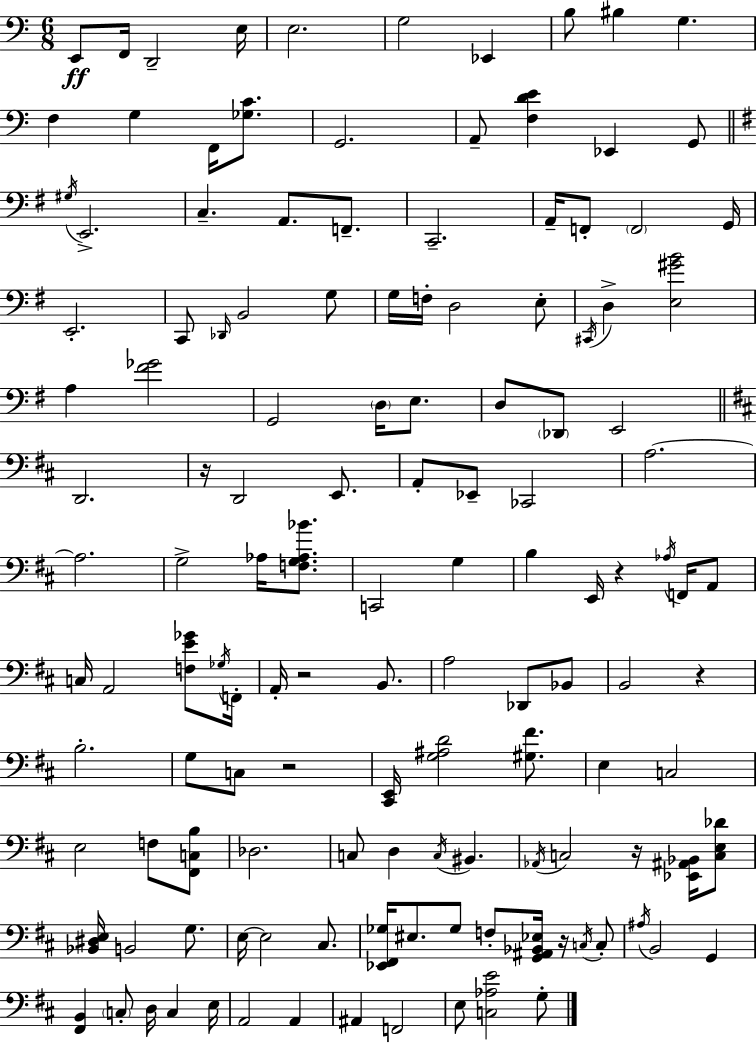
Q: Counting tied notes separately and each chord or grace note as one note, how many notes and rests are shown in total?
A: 133